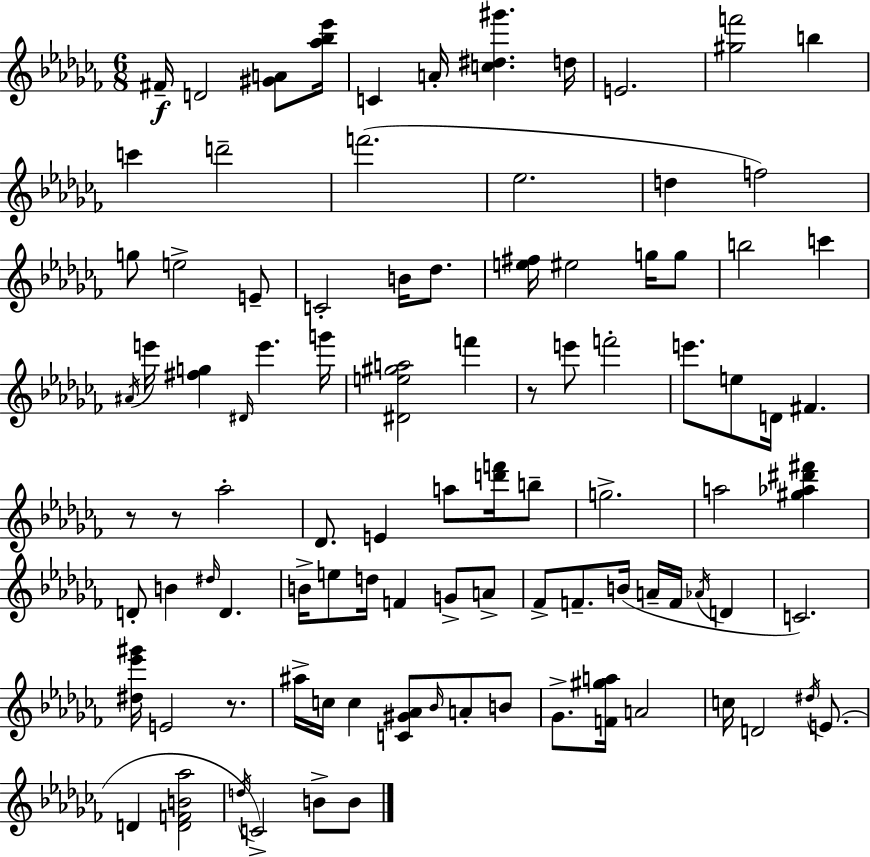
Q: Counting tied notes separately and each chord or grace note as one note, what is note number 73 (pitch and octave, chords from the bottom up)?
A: A#5